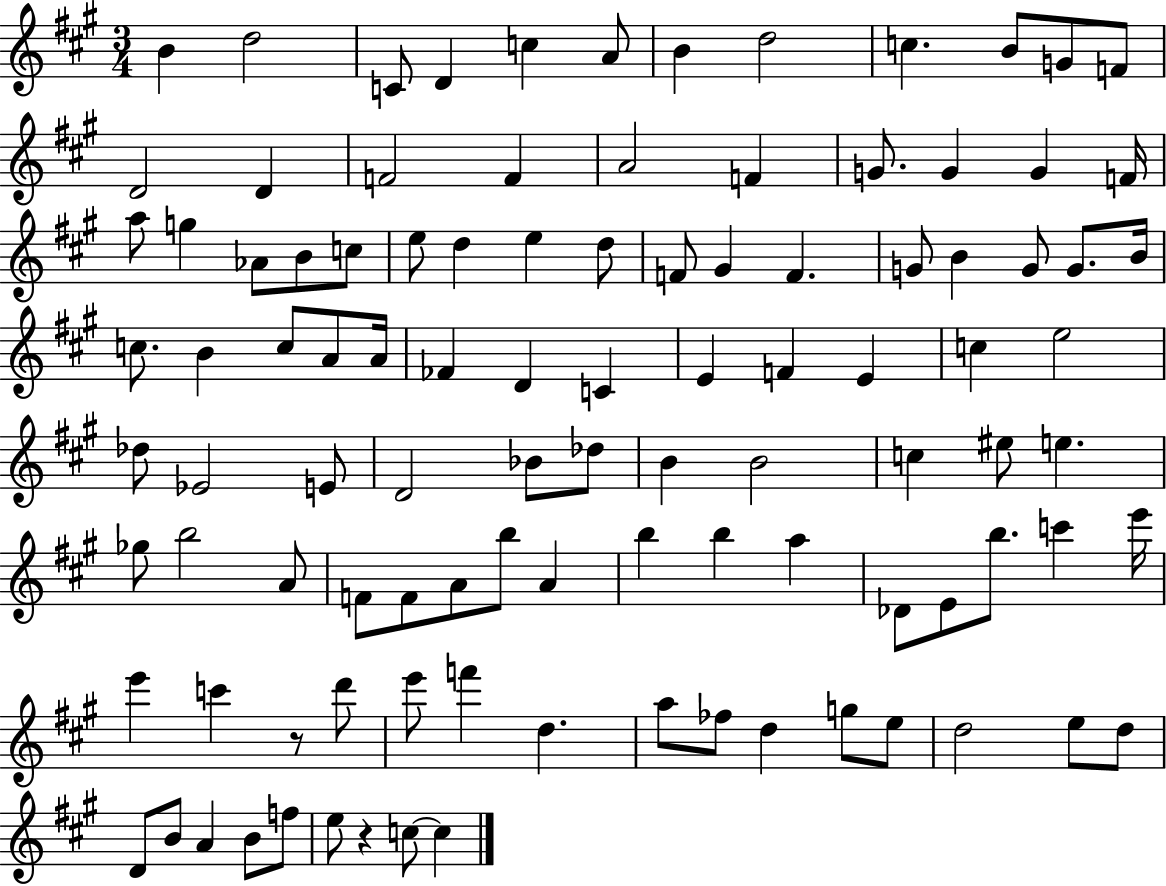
{
  \clef treble
  \numericTimeSignature
  \time 3/4
  \key a \major
  b'4 d''2 | c'8 d'4 c''4 a'8 | b'4 d''2 | c''4. b'8 g'8 f'8 | \break d'2 d'4 | f'2 f'4 | a'2 f'4 | g'8. g'4 g'4 f'16 | \break a''8 g''4 aes'8 b'8 c''8 | e''8 d''4 e''4 d''8 | f'8 gis'4 f'4. | g'8 b'4 g'8 g'8. b'16 | \break c''8. b'4 c''8 a'8 a'16 | fes'4 d'4 c'4 | e'4 f'4 e'4 | c''4 e''2 | \break des''8 ees'2 e'8 | d'2 bes'8 des''8 | b'4 b'2 | c''4 eis''8 e''4. | \break ges''8 b''2 a'8 | f'8 f'8 a'8 b''8 a'4 | b''4 b''4 a''4 | des'8 e'8 b''8. c'''4 e'''16 | \break e'''4 c'''4 r8 d'''8 | e'''8 f'''4 d''4. | a''8 fes''8 d''4 g''8 e''8 | d''2 e''8 d''8 | \break d'8 b'8 a'4 b'8 f''8 | e''8 r4 c''8~ c''4 | \bar "|."
}